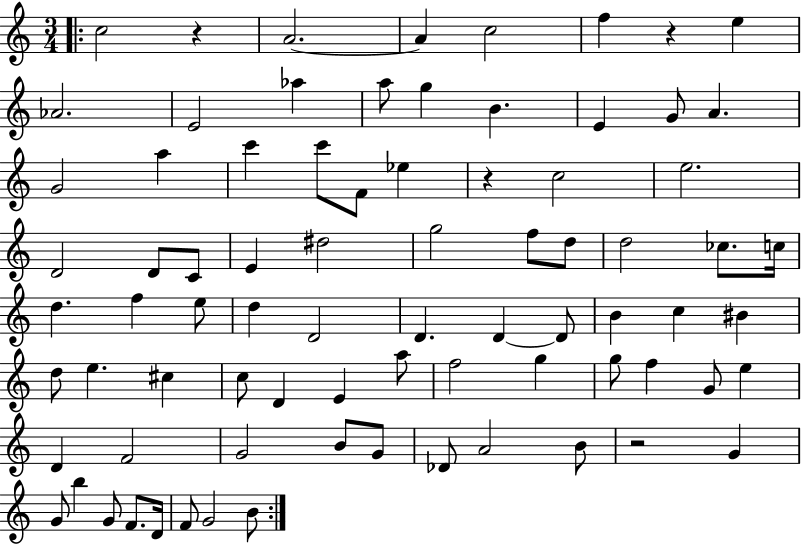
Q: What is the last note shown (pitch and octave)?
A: B4